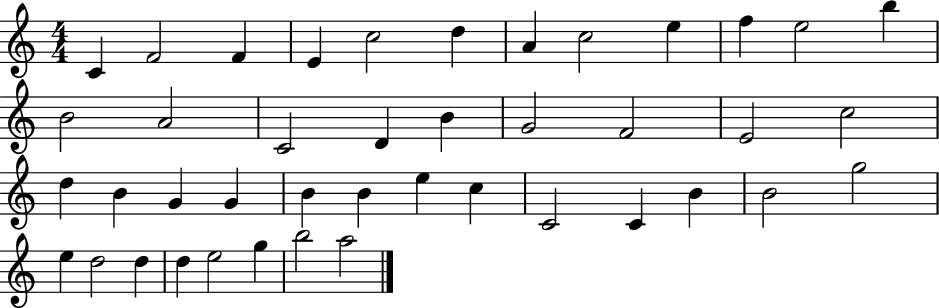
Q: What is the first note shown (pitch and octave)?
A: C4